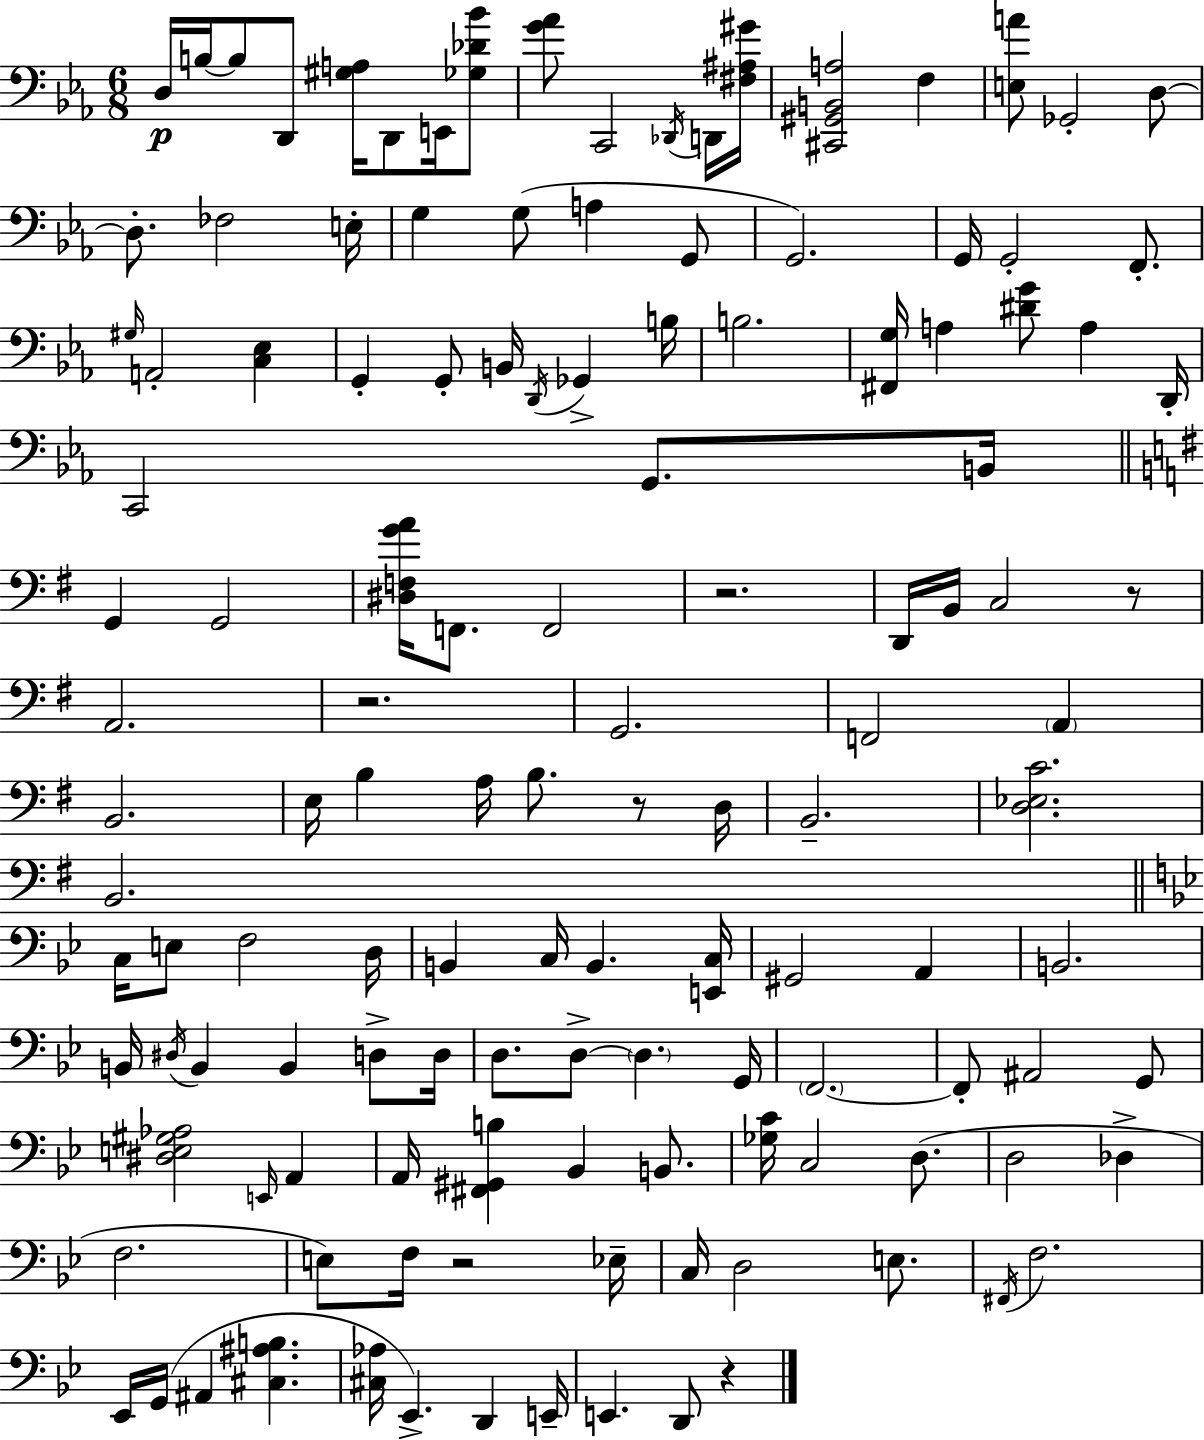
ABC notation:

X:1
T:
M:6/8
L:1/8
K:Eb clef=bass
!p!D,/2 =B,/2- =B, D,, [^G,=A,]/2 D,, =E,,/2 [_G,_D_B] | [GA] C,,4 {/_D,,/2} =D,,/2 [^F,^A,^G]/2 | [^C,,^G,,=B,,=A,]4 F,2 | [=E,=A] ._G,,4 D,- |
.D,3/2 _F,4 .=E,/2 | G,2 (G, =A,2 G,, | G,,6) | G,,/2 .G,,4 .F,,3/2 |
{^G,/2} .=A,,4 [C,E,]2 | .G,,2 .G,, =B,,/2 {/D,,/2} !accent!_G,,2 =B,/2 | =B,6 | [^F,,G,]/2 =A,2 [^DG] =A,2 .=D,,/2 |
C,,4 G,,3/2 =B,,/2 ||
K:G clef=bass
G,,2 G,,4 | [^D,=F,GA]/2 =F,,3/2 =F,,4 | z6 | D,,/2 B,,/2 C,4 z |
A,,6 | z6 | G,,6 | =F,,4 A,,2 |
B,,6 | E,/2 B,2 A,/2 B,3/2 z D,/2 | !tenuto!B,,6 | [D,_E,C]6 |
B,,6 ||
K:Gm clef=bass
C,/2 =E, F,4 D,/2 | =B,,2 C,/2 =B,,3 [=E,,C,]/2 | ^G,,4 A,,2 | =B,,6 |
=B,,/2 {/^D,/2} =B,,2 =B,,2 !accent!=D, =D,/2 | D,3/2 !accent!D,- D,3 G,,/2 | F,,6- | .F,, ^A,,4 G,, |
[^D,=E,^G,_A,]4 {=E,,/2} =A,,2 | A,,/2 [^F,,^G,,=B,]2 _B,,2 =B,,3/2 | [_G,C]/2 C,4 (D,3/2 | D,4 !accent!_D,2 |
F,6 | =E,) F,/2 z4 !tenuto!_E,/2 | C,/2 D,4 =E,3/2 | {/^F,,/2} =F,6 |
E,,/2 (G,,/2 ^A,,2 [^C,^A,=B,]3 | [^C,_A,]/2 !accent!E,,3) D,,2 !tenuto!=E,,/2 | =E,,3 D,, z2 |]